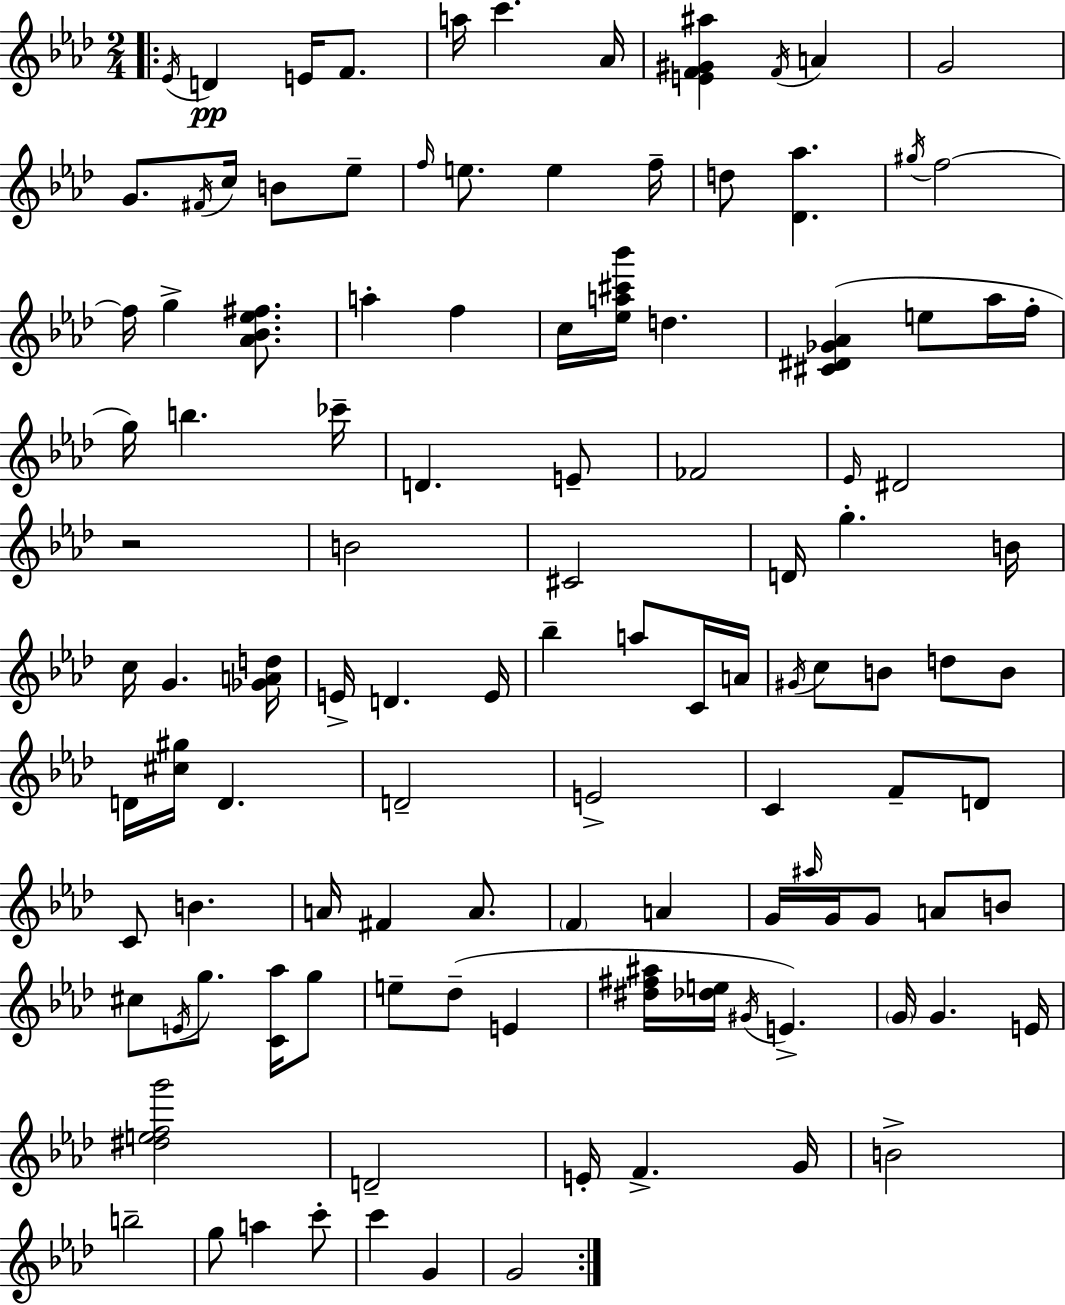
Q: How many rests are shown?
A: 1